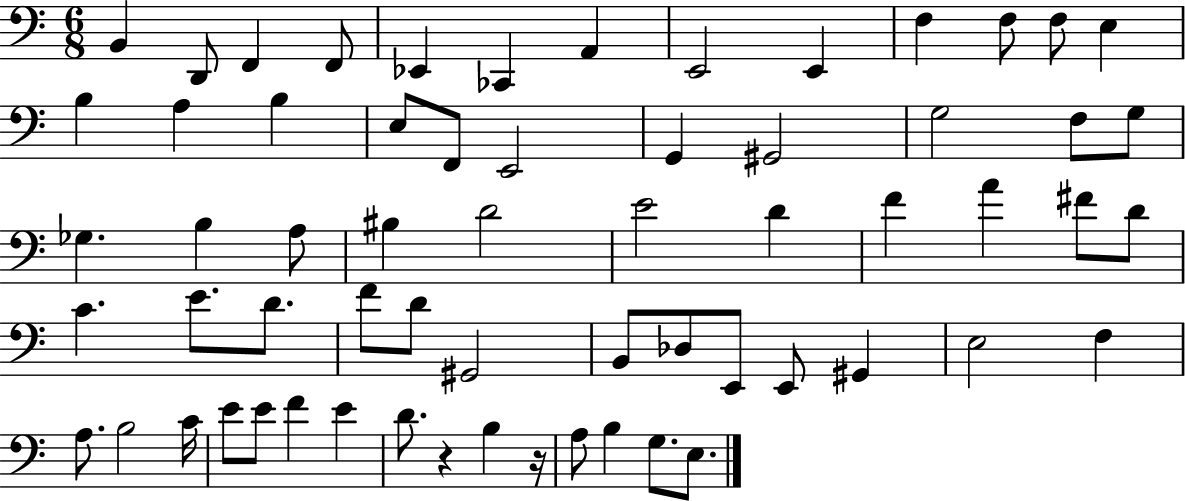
B2/q D2/e F2/q F2/e Eb2/q Cb2/q A2/q E2/h E2/q F3/q F3/e F3/e E3/q B3/q A3/q B3/q E3/e F2/e E2/h G2/q G#2/h G3/h F3/e G3/e Gb3/q. B3/q A3/e B#3/q D4/h E4/h D4/q F4/q A4/q F#4/e D4/e C4/q. E4/e. D4/e. F4/e D4/e G#2/h B2/e Db3/e E2/e E2/e G#2/q E3/h F3/q A3/e. B3/h C4/s E4/e E4/e F4/q E4/q D4/e. R/q B3/q R/s A3/e B3/q G3/e. E3/e.